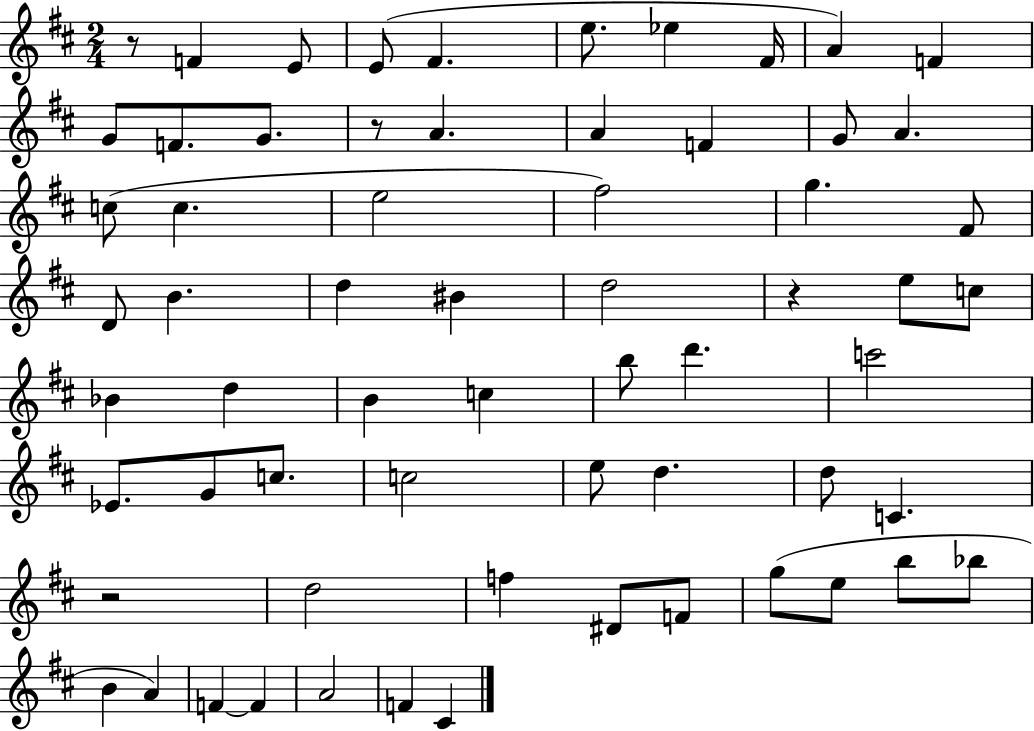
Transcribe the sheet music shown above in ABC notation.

X:1
T:
M:2/4
L:1/8
K:D
z =F2 E | (E F3 | e3/2 _e2 F/2 | A2) =F2 |
G =F3/2 G3/2 | z A3 | A2 =F2 | G A3 |
(=c =c3 | e4 | f4) | g3 F |
D B3 | d2 ^B2 | d4 | z2 e =c |
_B2 d2 | B2 =c2 | b d'3 | =c'4 |
_E3/2 G =c3/2 | =c4 | e d3 | d =C3 |
z4 | d4 | =f2 ^D =F | (g e b _b |
B2 A2) | =F2- =F2 | A4 | =F2 C2 |]